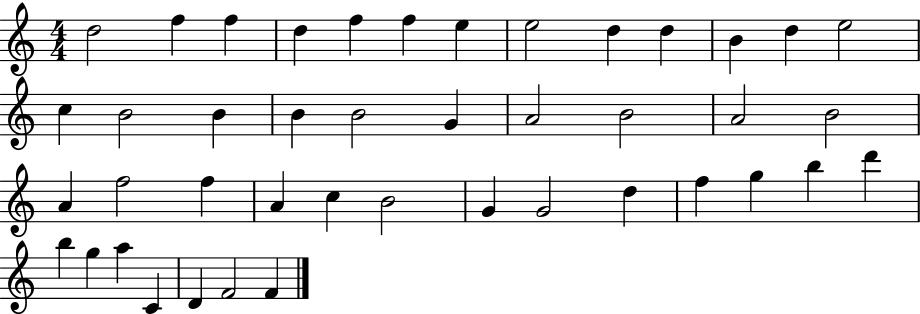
{
  \clef treble
  \numericTimeSignature
  \time 4/4
  \key c \major
  d''2 f''4 f''4 | d''4 f''4 f''4 e''4 | e''2 d''4 d''4 | b'4 d''4 e''2 | \break c''4 b'2 b'4 | b'4 b'2 g'4 | a'2 b'2 | a'2 b'2 | \break a'4 f''2 f''4 | a'4 c''4 b'2 | g'4 g'2 d''4 | f''4 g''4 b''4 d'''4 | \break b''4 g''4 a''4 c'4 | d'4 f'2 f'4 | \bar "|."
}